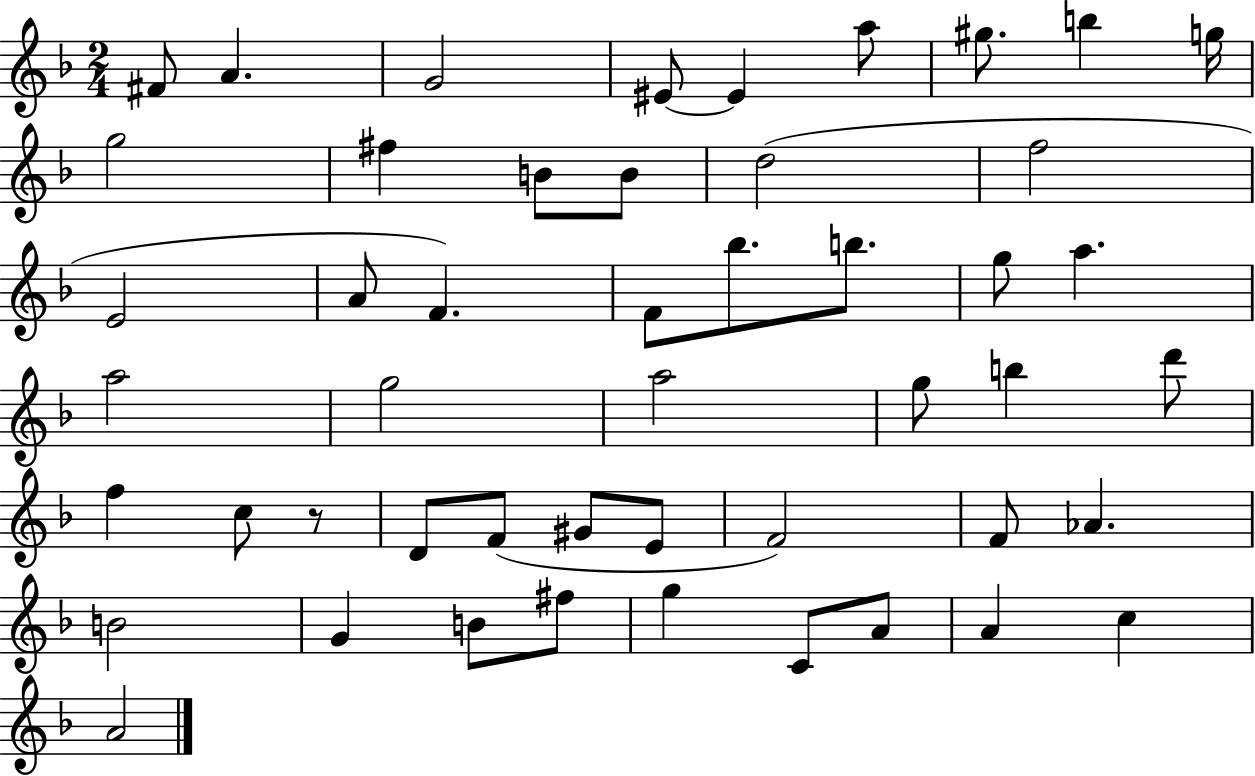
F#4/e A4/q. G4/h E#4/e E#4/q A5/e G#5/e. B5/q G5/s G5/h F#5/q B4/e B4/e D5/h F5/h E4/h A4/e F4/q. F4/e Bb5/e. B5/e. G5/e A5/q. A5/h G5/h A5/h G5/e B5/q D6/e F5/q C5/e R/e D4/e F4/e G#4/e E4/e F4/h F4/e Ab4/q. B4/h G4/q B4/e F#5/e G5/q C4/e A4/e A4/q C5/q A4/h